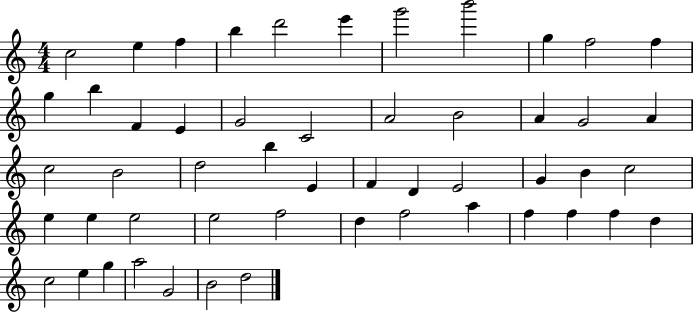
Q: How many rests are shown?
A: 0